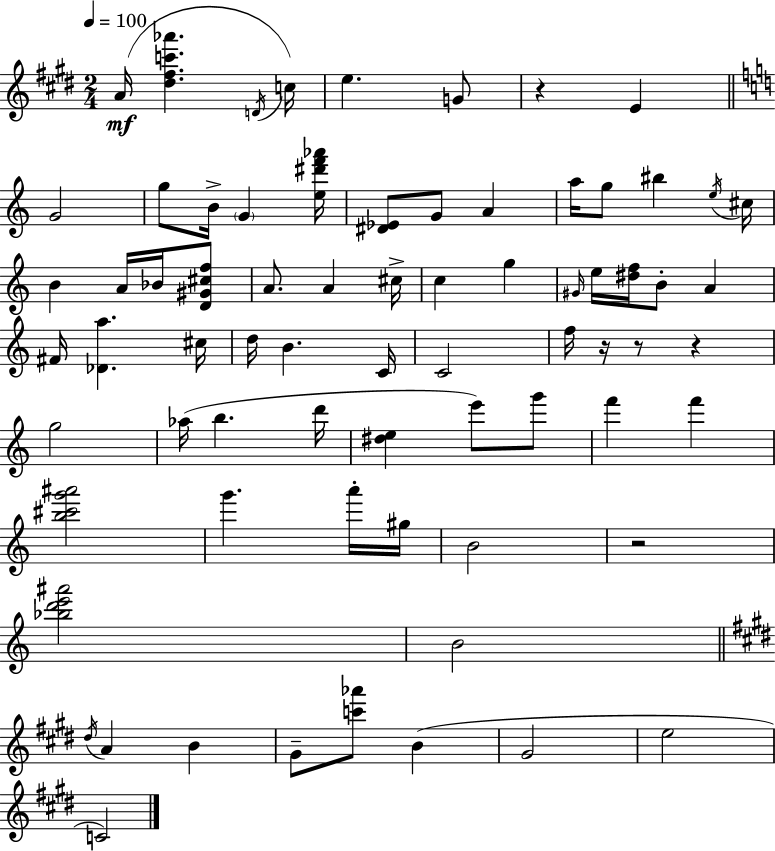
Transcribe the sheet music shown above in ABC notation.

X:1
T:
M:2/4
L:1/8
Q:1/4=100
K:E
(!mf!A/2 [df=c'_a']3 {/=D/2} =c/2) | e3 =G | z2 E2 ||
K:C
G4 | g !accent!B/2 G2 [e^d'f'_a']/2 | [^D_E] G A2 | a/2 g ^b2 {/e/2} ^c/2 |
B2 A/2 _B/2 [D^G^cf] | A3/2 A2 !accent!^c/2 | c2 g2 | {^G/2} e/2 [^df]/2 .B A2 |
^F/2 [_Da]3 ^c/2 | d/2 B3 C/2 | C4 | f/2 z/2 z z2 |
g4 | (_a/2 b3 d'/2 | [^de]2 e') g' | f'2 f'2 |
[b^c'g'^a']4 | g'3 .a'/2 ^g/2 | B4 | z4 |
[_bd'e'^a']4 | B4 ||
K:E
{/d/2} A2 B2 | !tenuto!G [=c'_a'] (B2 | G4 | e4 |
=C4) |]